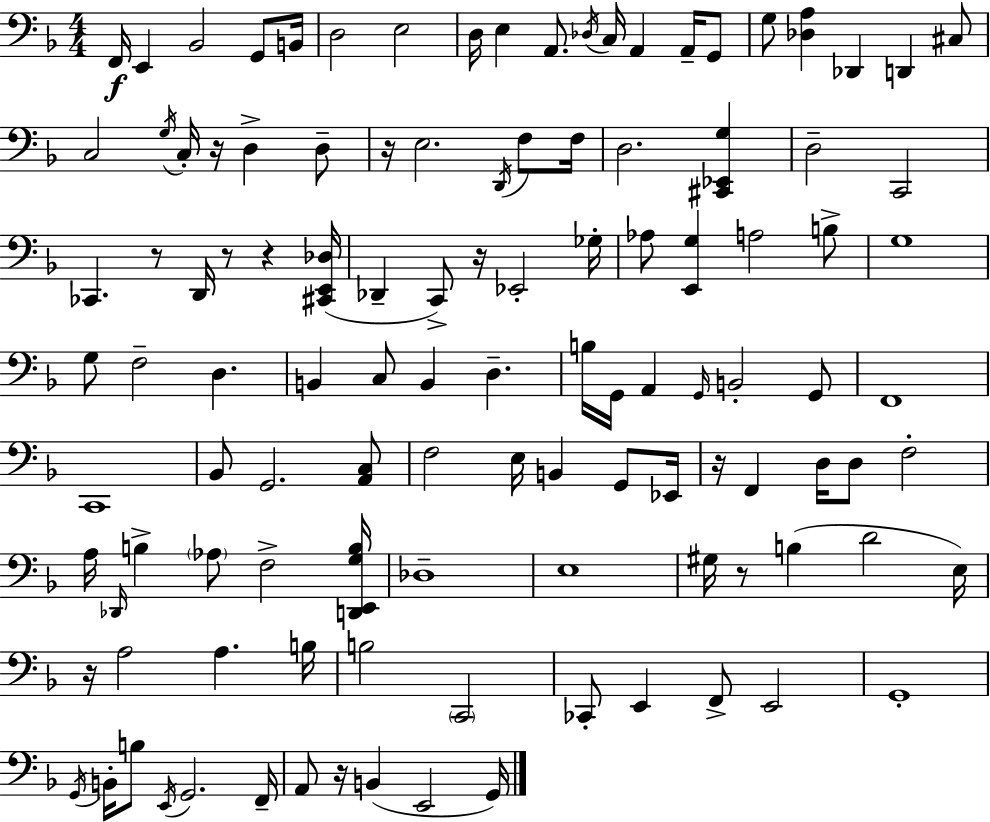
F2/s E2/q Bb2/h G2/e B2/s D3/h E3/h D3/s E3/q A2/e. {Db3/s} C3/s A2/q A2/s G2/e G3/e [Db3,A3]/q Db2/q D2/q C#3/e C3/h {G3/s} C3/s R/s D3/q D3/e R/s E3/h. {D2/s} F3/e F3/s D3/h. [C#2,Eb2,G3]/q D3/h C2/h Cb2/q. R/e D2/s R/e R/q [C#2,E2,Db3]/s Db2/q C2/e R/s Eb2/h Gb3/s Ab3/e [E2,G3]/q A3/h B3/e G3/w G3/e F3/h D3/q. B2/q C3/e B2/q D3/q. B3/s G2/s A2/q {G2/s} B2/h G2/e F2/w C2/w Bb2/e G2/h. [A2,C3]/e F3/h E3/s B2/q G2/e Eb2/s R/s F2/q D3/s D3/e F3/h A3/s {Db2/s} B3/q Ab3/e F3/h [D2,E2,G3,B3]/s Db3/w E3/w G#3/s R/e B3/q D4/h E3/s R/s A3/h A3/q. B3/s B3/h C2/h Cb2/e E2/q F2/e E2/h G2/w {G2/s} B2/s B3/e {E2/s} G2/h. F2/s A2/e R/s B2/q E2/h G2/s